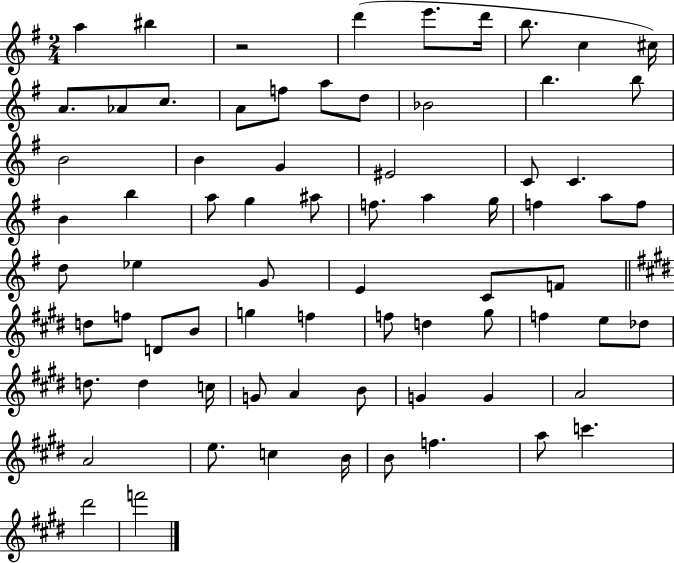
X:1
T:
M:2/4
L:1/8
K:G
a2 ^b2 | z4 | (d'2 e'3/2 d'/2 | b3/2 c2 ^c/2) |
A3/2 _A c3/2 | A =f a d | _B4 | b3 b |
B4 | B2 G2 | ^E4 | C C3 |
B2 b2 | a g2 ^a | =f3/2 a2 g/2 | =f2 a =f |
d _e2 G | E2 C =F ||
K:E
=d =f =D B | =g2 =f2 | =f =d2 g | =f2 e _d |
=d3/2 =d2 =c/2 | =G A2 B | =G2 =G2 | A4 |
A4 | e3/2 =c2 B/2 | B =f3 | a =c'3 |
d'4 | =f'4 |]